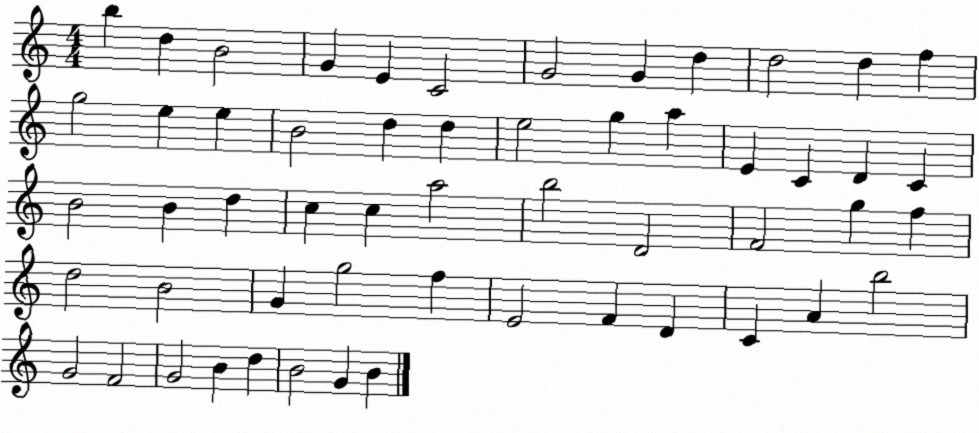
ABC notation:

X:1
T:
M:4/4
L:1/8
K:C
b2 d2 B4 | G2 E2 C4 | G4 G2 d2 | d4 d2 f2 |
g4 e2 e2 | B4 d2 d2 | e4 g2 a2 | E2 C2 D2 C2 |
B4 B2 d2 | c2 c2 a4 | b4 D4 | F4 g2 f2 |
d4 B4 | G2 g4 f2 | E4 F2 D2 | C2 A2 b4 |
G4 F4 | G4 B2 d2 | B4 G2 B2 |]